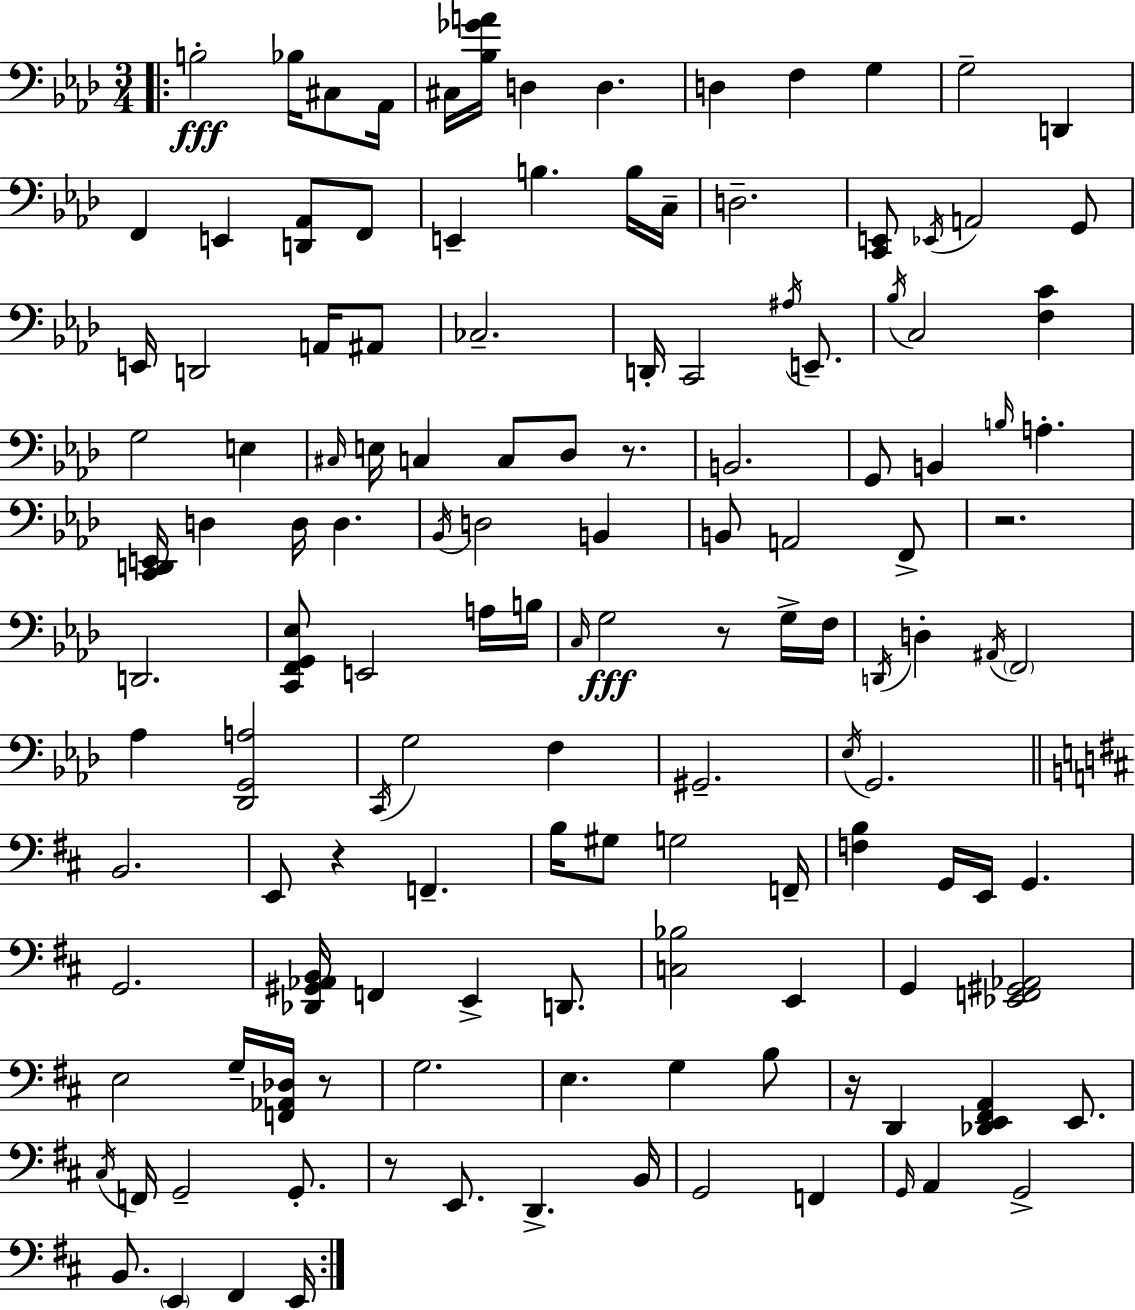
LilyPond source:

{
  \clef bass
  \numericTimeSignature
  \time 3/4
  \key aes \major
  \repeat volta 2 { \bar ".|:" b2-.\fff bes16 cis8 aes,16 | cis16 <bes ges' a'>16 d4 d4. | d4 f4 g4 | g2-- d,4 | \break f,4 e,4 <d, aes,>8 f,8 | e,4-- b4. b16 c16-- | d2.-- | <c, e,>8 \acciaccatura { ees,16 } a,2 g,8 | \break e,16 d,2 a,16 ais,8 | ces2.-- | d,16-. c,2 \acciaccatura { ais16 } e,8.-- | \acciaccatura { bes16 } c2 <f c'>4 | \break g2 e4 | \grace { cis16 } e16 c4 c8 des8 r8. | b,2. | g,8 b,4 \grace { b16 } a4.-. | \break <c, d, e,>16 d4 d16 d4. | \acciaccatura { bes,16 } d2 b,4 | b,8 a,2 f,8-> | r2. | \break d,2. | <c, f, g, ees>8 e,2 a16 b16 | \grace { c16 }\fff g2 r8 g16-> f16 | \acciaccatura { d,16 } d4-. \acciaccatura { ais,16 } \parenthesize f,2 | \break aes4 <des, g, a>2 | \acciaccatura { c,16 } g2 f4 | gis,2.-- | \acciaccatura { ees16 } g,2. | \break \bar "||" \break \key d \major b,2. | e,8 r4 f,4.-- | b16 gis8 g2 f,16-- | <f b>4 g,16 e,16 g,4. | \break g,2. | <des, gis, aes, b,>16 f,4 e,4-> d,8. | <c bes>2 e,4 | g,4 <ees, f, gis, aes,>2 | \break e2 g16-- <f, aes, des>16 r8 | g2. | e4. g4 b8 | r16 d,4 <des, e, fis, a,>4 e,8. | \break \acciaccatura { cis16 } f,16 g,2-- g,8.-. | r8 e,8. d,4.-> b,16 | g,2 f,4 | \grace { g,16 } a,4 g,2-> | \break b,8. \parenthesize e,4 fis,4 e,16 | }
}